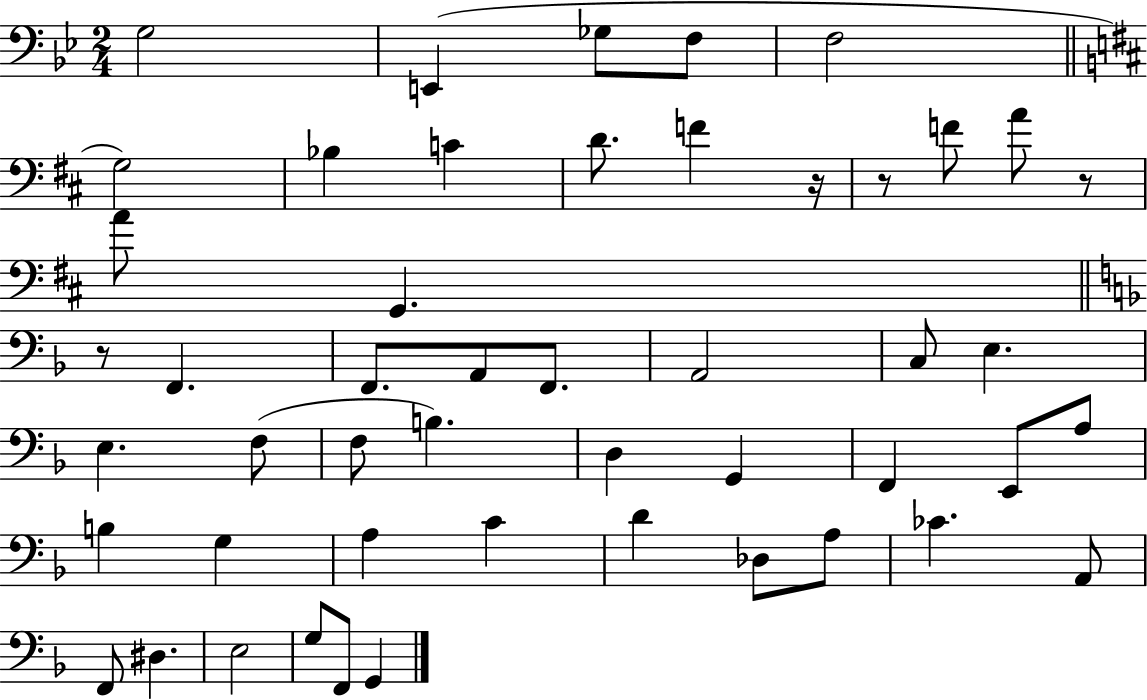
X:1
T:
M:2/4
L:1/8
K:Bb clef=bass
G,4 | (=E,,2 _G, F, | F,4 ||
K:Bm clef=bass
G,4) | _B,2 =C2 | D3/2 =F2 z/2 | z =F A z |
A G,,3 ||
K:F clef=bass
z F,,3 | F,,3/2 A,, F,,3/2 | A,,4 | C, E,3 |
E,3 (F, | F, =B,3) | D,2 G,,2 | F,,2 E,, A, |
=B,2 G,2 | A,2 C2 | D2 _D, A, | _C3 A,, |
F,, ^D,3 | E,4 | G, F,, G,,2 |]